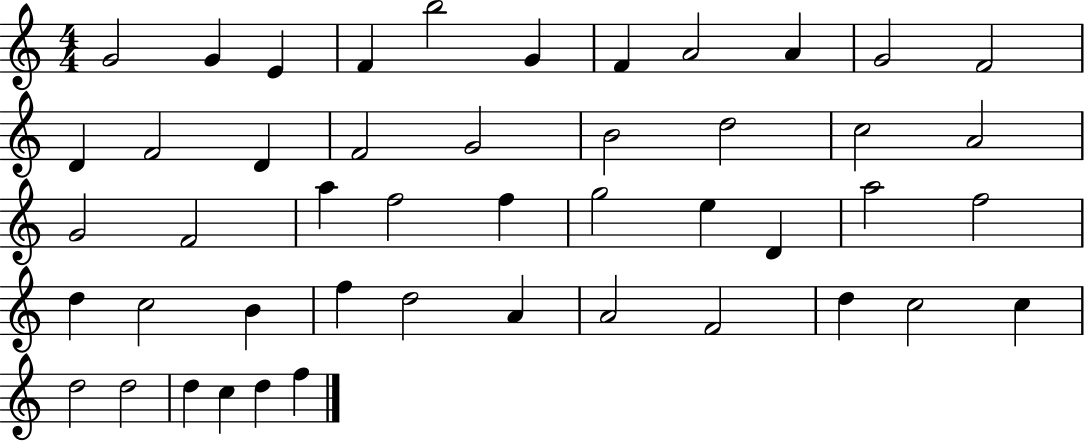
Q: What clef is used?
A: treble